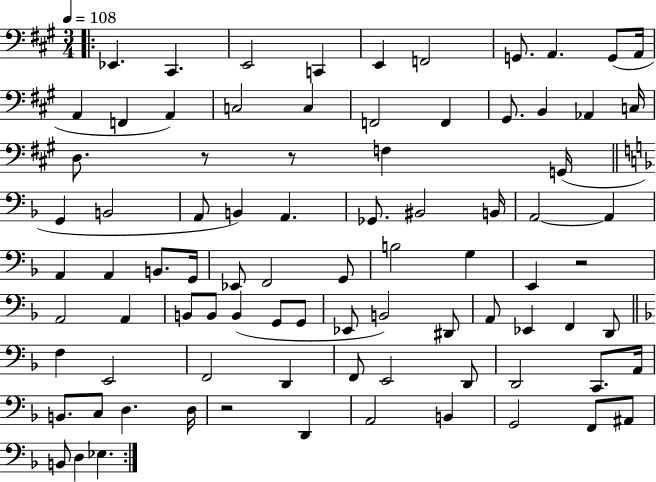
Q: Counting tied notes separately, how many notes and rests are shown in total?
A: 85